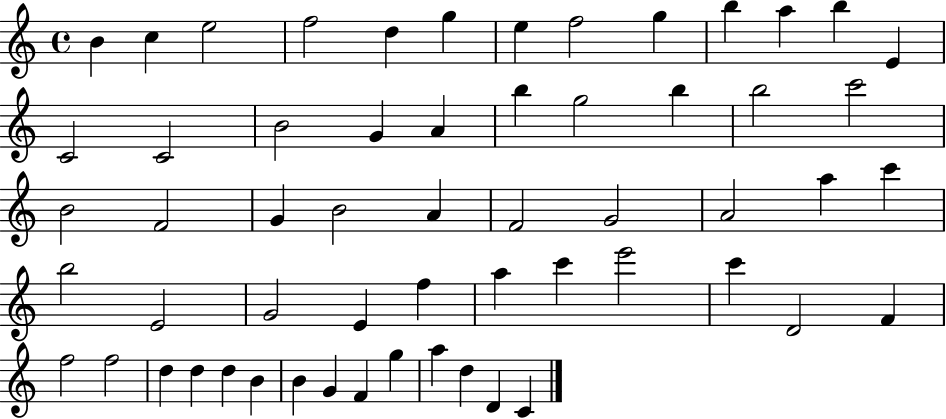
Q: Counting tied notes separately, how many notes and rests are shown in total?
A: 58